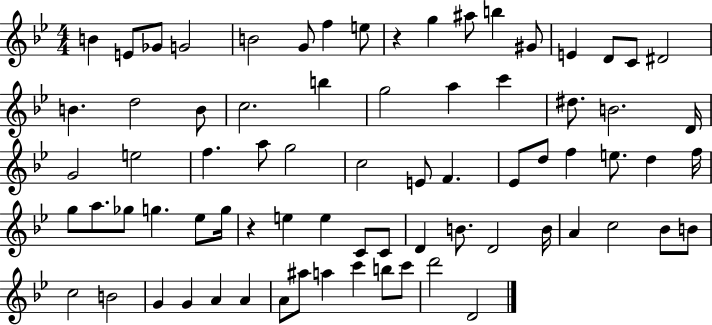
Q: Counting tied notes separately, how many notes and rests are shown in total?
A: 75